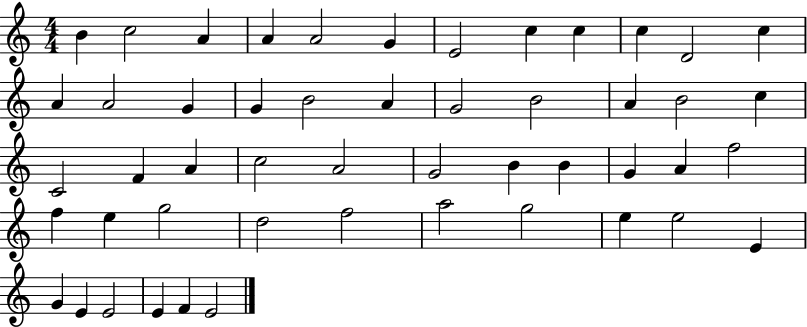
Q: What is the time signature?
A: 4/4